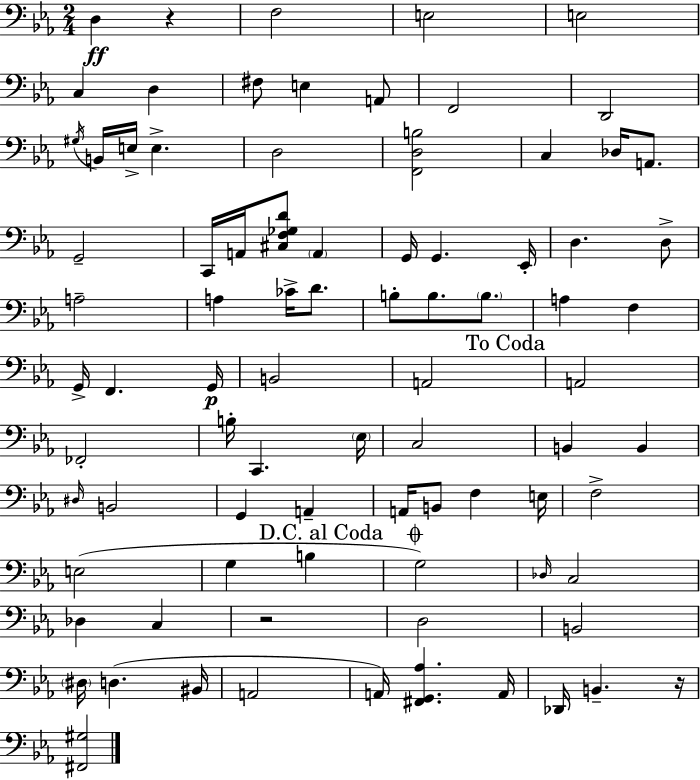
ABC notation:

X:1
T:
M:2/4
L:1/8
K:Cm clef=bass
!ff!D,2 z2 | F,4 | =E,4 | =E,4 |
C,2 D,2 | ^F, =E,2 =A,, | F,,4 | D,,4 |
{/^G,/2} =B,,/2 !accent!=E,/2 !accent!=E,3 | D,4 | [F,,D,=B,]4 | C,2 _D,/2 =A,,3/2 |
!tenuto!G,,4 | C,,/2 =A,,/2 [^C,F,_G,D] =A,,2 | G,,/2 G,,3 .E,,/2 | D,3 !accent!D, |
!tenuto!=A,4 | =A,2 !accent!_C/2 D3/2 | .=B, =B,3/2 =B,3/2 | =A,2 F,2 |
!accent!G,,/2 F,,3 !p!G,,/2 | =B,,4 | =A,,4 "^To Coda"| =A,,4 |
._F,,4 | .=B,/2 C,,3 E,/2 | C,4 | =B,,2 =B,,2 |
{^D,/2} =B,,4 | G,,2 !tenuto!=A,,2 | =A,,/2 =B,, F,2 =E,/2 | !accent!F,4 |
(=E,4 | G,2 =B,2 "^D.C. al Coda"| !coda!G,4) | {_D,/2} C,4 |
_D,2 C,2 | z4 | D,4 | =B,,4 |
^D,/2 (=D,3 ^B,,/2 | =A,,4 | =A,,/2) [^F,,G,,_A,]3 =A,,/2 | _D,,/2 !tenuto!=B,,3 z/2 |
[^F,,^G,]4 |]